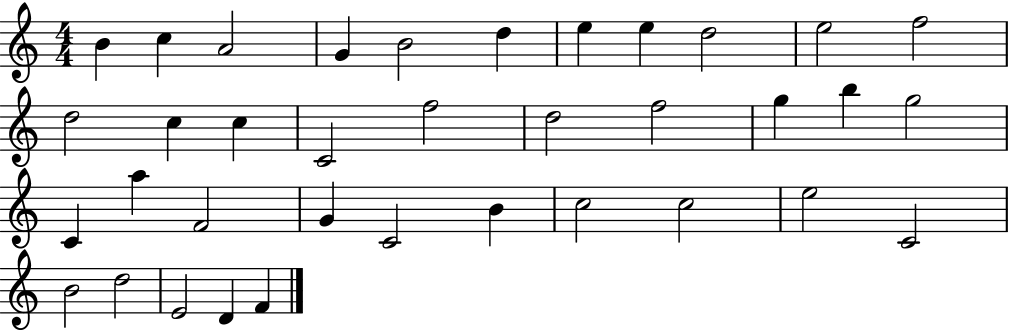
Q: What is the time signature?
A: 4/4